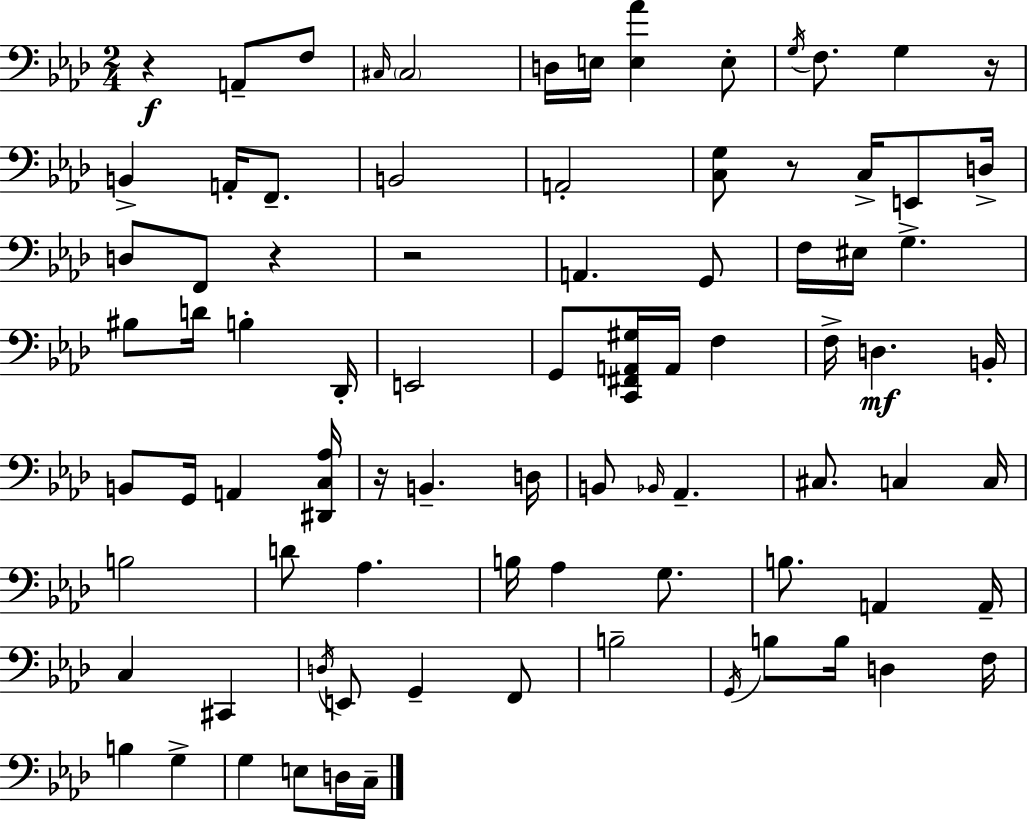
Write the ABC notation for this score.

X:1
T:
M:2/4
L:1/8
K:Ab clef=bass
!f!z2 !tenuto!=A,, F, | {^C,/2} ^C,4 | =D,/2 =E,/2 [=E,A]2 .=E, | {/G,/2} F,3/2 G,2 z/2 |
!accent!=B,,2 .=A,,/2 !tenuto!F,,3/2 | =B,,4 | .=A,,4 | [C,G,] z !accent!C,/2 =E,, !accent!=D,/2 |
=D, F,, z2 | z4 | =A,,3 G,, | F,/2 ^E,/2 !accent!G,3 |
^B, =D/2 .=B,2 ._D,,/2 | =E,,4 | G,, [C,,^F,,=A,,^G,]/2 =A,,/2 =F,2 | !accent!F,/2 !mf!=D,3 .=B,,/2 |
=B,, G,,/2 =A,,2 [^D,,C,_A,]/2 | z/2 !tenuto!=B,,3 =D,/2 | =B,, {_B,,/2} !tenuto!A,,3 | ^C,3/2 =C,2 =C,/2 |
=B,4 | =D A,3 | =B,/2 A,2 G,3/2 | =B,3/2 =A,,2 !tenuto!=A,,/2 |
C,2 ^C,,2 | {/=D,/2} =E,, !tenuto!G,,2 F,, | !tenuto!=B,4 | {/G,,/2} =B, =B,/2 =D,2 F,/2 |
=B,2 !accent!G,2 | G,2 =E, =D,/2 !tenuto!C,/2 |]